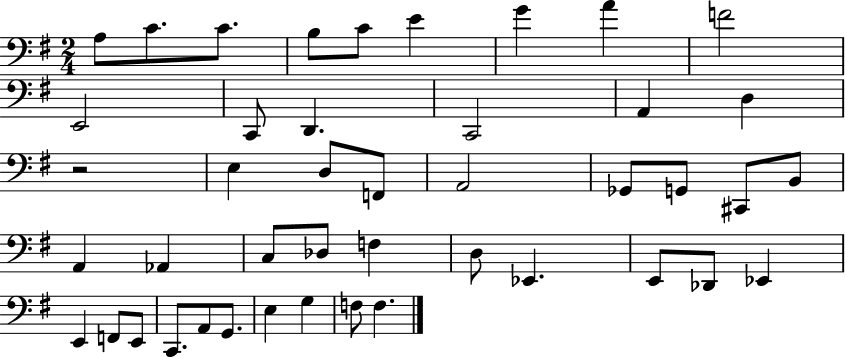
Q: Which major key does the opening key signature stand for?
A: G major